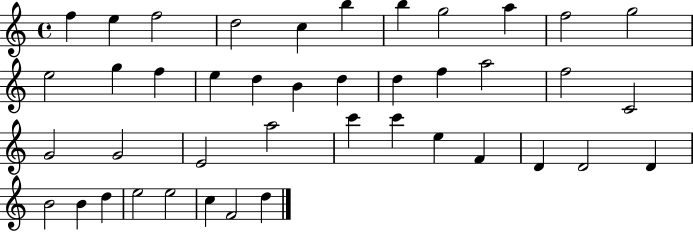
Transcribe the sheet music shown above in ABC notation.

X:1
T:
M:C
L:1/8
K:C
f2 e2 f4 | d4 c2 b2 | b2 g4 a2 | f4 g4 |
e4 g2 f2 | e2 d2 B2 d2 | d2 f2 a4 | f4 C4 |
G4 G4 | E4 a4 | c'2 c'2 e2 F2 | D2 D4 D2 |
B4 B2 d2 | e4 e4 | c2 F4 d2 |]